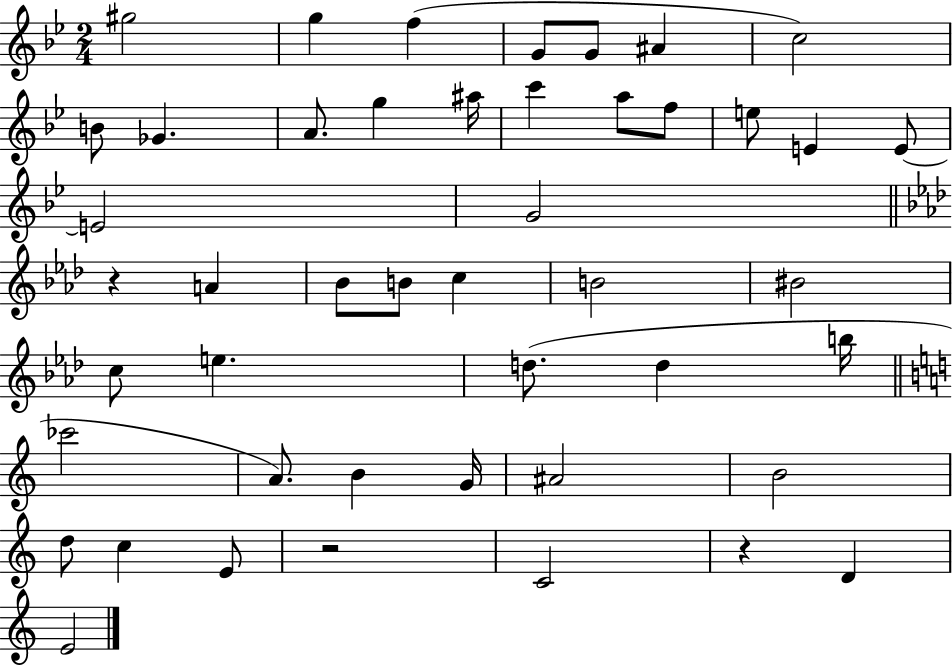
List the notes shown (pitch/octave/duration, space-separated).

G#5/h G5/q F5/q G4/e G4/e A#4/q C5/h B4/e Gb4/q. A4/e. G5/q A#5/s C6/q A5/e F5/e E5/e E4/q E4/e E4/h G4/h R/q A4/q Bb4/e B4/e C5/q B4/h B#4/h C5/e E5/q. D5/e. D5/q B5/s Cb6/h A4/e. B4/q G4/s A#4/h B4/h D5/e C5/q E4/e R/h C4/h R/q D4/q E4/h